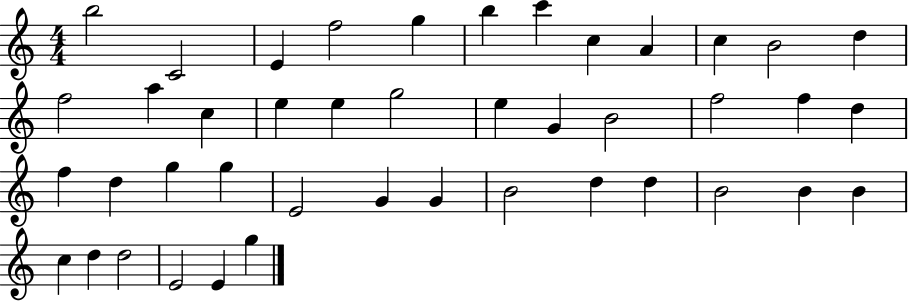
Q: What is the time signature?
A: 4/4